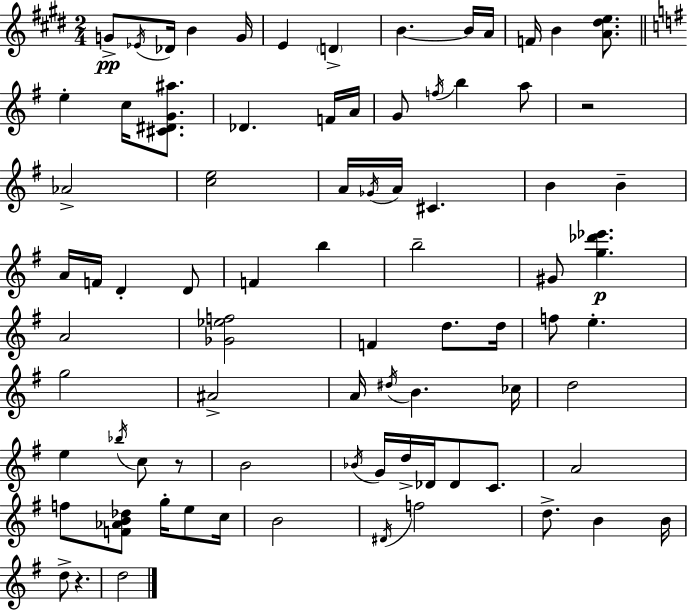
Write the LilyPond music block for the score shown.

{
  \clef treble
  \numericTimeSignature
  \time 2/4
  \key e \major
  g'8->\pp \acciaccatura { ees'16 } des'16 b'4 g'16 | e'4 \parenthesize d'4-> | b'4.~ b'16 a'16 | f'16 b'4 <a' dis'' e''>8. | \break \bar "||" \break \key g \major e''4-. c''16 <cis' dis' g' ais''>8. | des'4. f'16 a'16 | g'8 \acciaccatura { f''16 } b''4 a''8 | r2 | \break aes'2-> | <c'' e''>2 | a'16 \acciaccatura { ges'16 } a'16 cis'4. | b'4 b'4-- | \break a'16 f'16 d'4-. d'8 | f'4 b''4 | b''2-- | gis'8 <g'' des''' ees'''>4.\p | \break a'2 | <ges' ees'' f''>2 | f'4 d''8. d''16 | f''8 e''4.-. | \break g''2 | ais'2-> | a'16 \acciaccatura { dis''16 } b'4. ces''16 | d''2 | \break e''4 \acciaccatura { bes''16 } c''8 r8 | b'2 | \acciaccatura { bes'16 } g'16 d''16-> des'16 des'8 c'8. | a'2 | \break f''8 <f' aes' b' des''>8 g''16-. e''8 c''16 | b'2 | \acciaccatura { dis'16 } f''2 | d''8.-> b'4 b'16 | \break d''8-> r4. | d''2 | \bar "|."
}